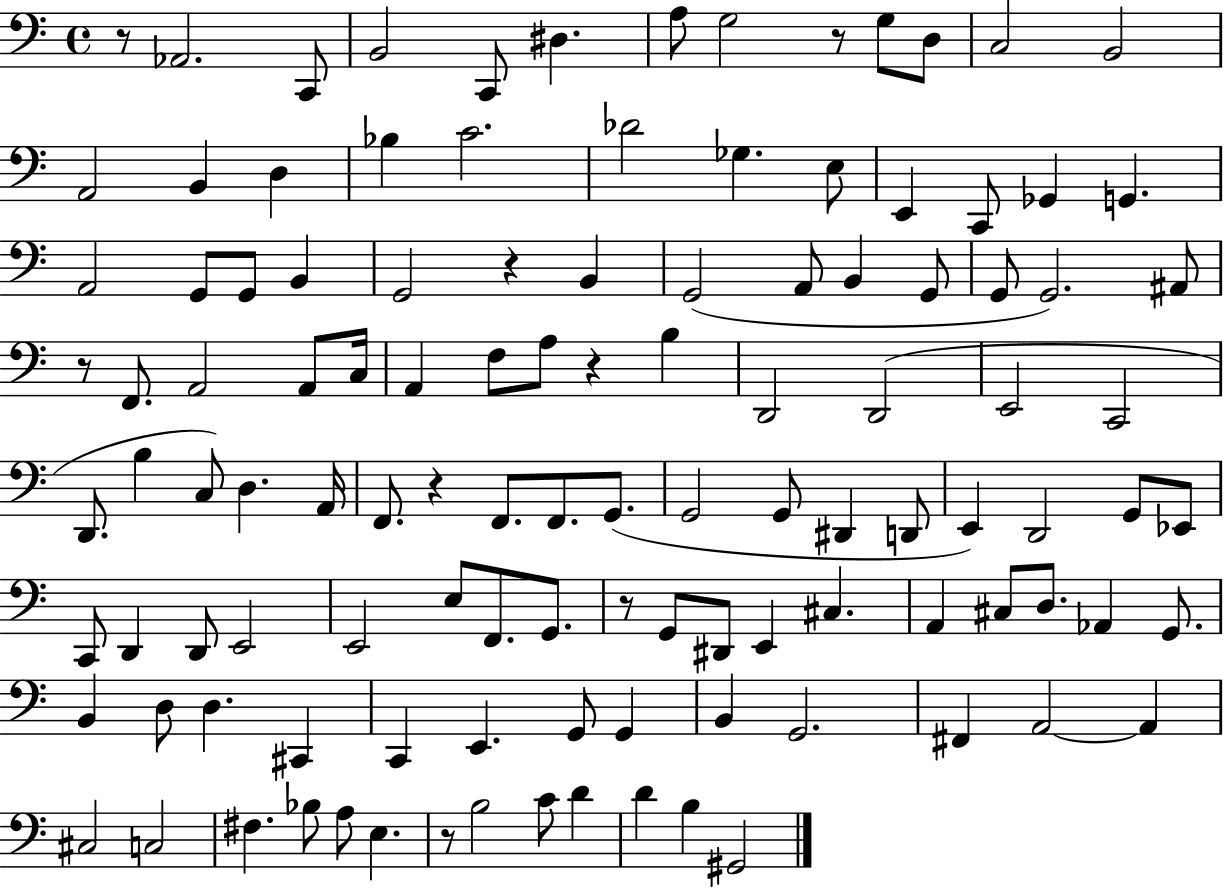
X:1
T:
M:C
L:1/8
K:C clef=bass
z _A,,6 C,, | B,,4 C,, ^D,3 | A, G,4 z G, D, | C,4 B,,4 |
A,,4 B,,2 D,2 | _B,2 C6 | _D4 _G,3 E, | E,,2 C,, _G,,2 =G,,3 |
A,,4 G,, G,, B,,2 | G,,4 z2 B,,2 | (G,,4 A,, B,,2 G,, | G,, G,,6) ^A,, |
z F,,3/2 A,,4 A,, C,/2 | A,,2 F, A, z2 B,2 | D,,4 (D,,4 | E,,4 C,,4 |
D,,3/2 B,2 C,) D,3 A,,/2 | F,,3/2 z2 F,,3/2 F,,3/2 (G,,3/2 | G,,4 G,, ^D,,2 =D,, | E,,2) D,,4 G,, _E,, |
C,, D,,2 D,, E,,4 | E,,4 E, F,,3/2 G,,3/2 | z G,, ^D,, E,,2 ^C,3 | A,,2 ^C, D,3/2 _A,,2 G,,3/2 |
B,,2 D, D,3 ^C,,2 | C,,2 E,,3 G,, G,,2 | B,,2 G,,6 | ^F,,2 A,,4- A,,2 |
^C,4 =C,4 | ^F,3 _B, A, E,3 | z B,4 C D2 | D2 B,2 ^G,,4 |]